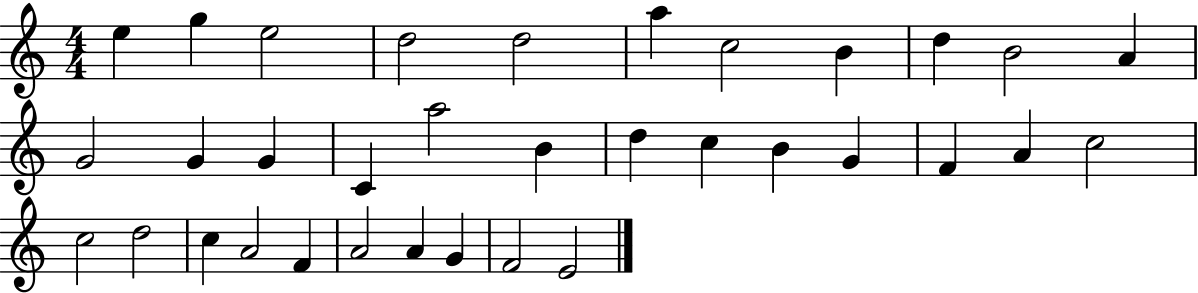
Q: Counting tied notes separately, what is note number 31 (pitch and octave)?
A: A4